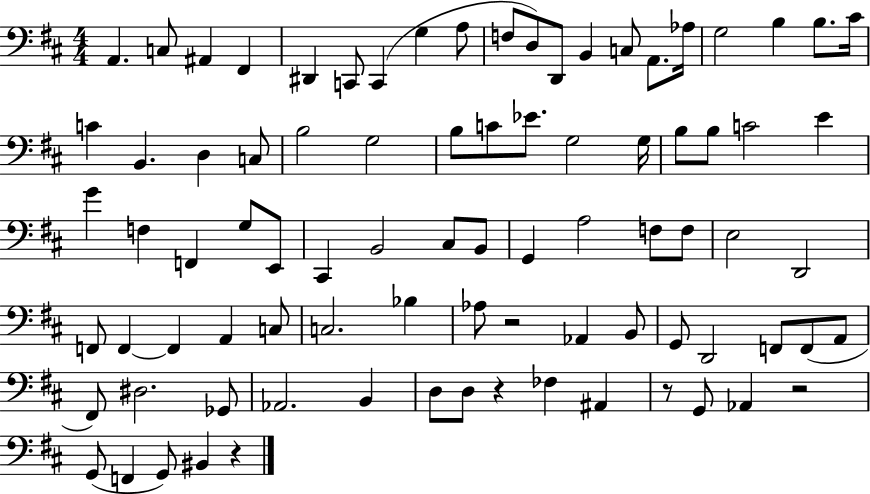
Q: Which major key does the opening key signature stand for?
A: D major